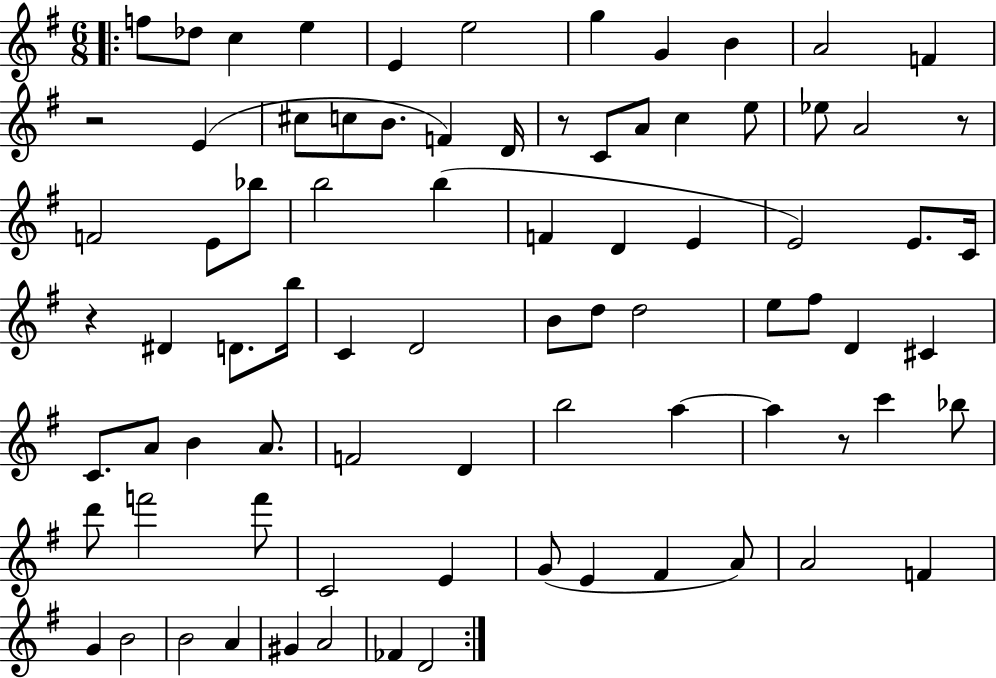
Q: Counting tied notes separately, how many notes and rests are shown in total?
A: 81